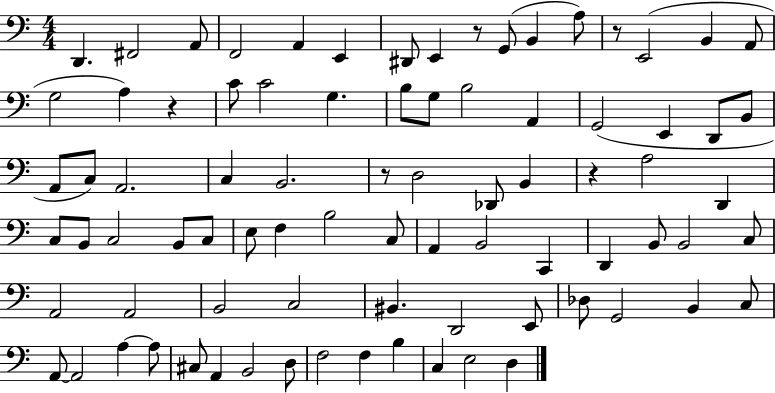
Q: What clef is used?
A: bass